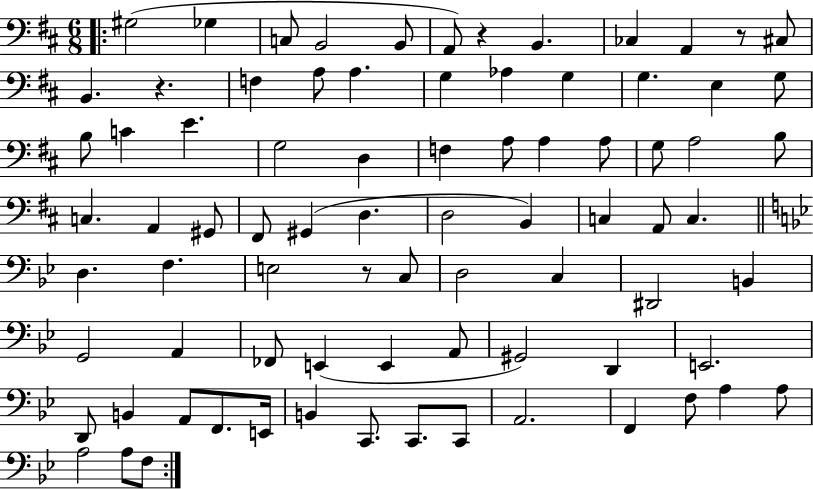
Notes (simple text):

G#3/h Gb3/q C3/e B2/h B2/e A2/e R/q B2/q. Cb3/q A2/q R/e C#3/e B2/q. R/q. F3/q A3/e A3/q. G3/q Ab3/q G3/q G3/q. E3/q G3/e B3/e C4/q E4/q. G3/h D3/q F3/q A3/e A3/q A3/e G3/e A3/h B3/e C3/q. A2/q G#2/e F#2/e G#2/q D3/q. D3/h B2/q C3/q A2/e C3/q. D3/q. F3/q. E3/h R/e C3/e D3/h C3/q D#2/h B2/q G2/h A2/q Fb2/e E2/q E2/q A2/e G#2/h D2/q E2/h. D2/e B2/q A2/e F2/e. E2/s B2/q C2/e. C2/e. C2/e A2/h. F2/q F3/e A3/q A3/e A3/h A3/e F3/e